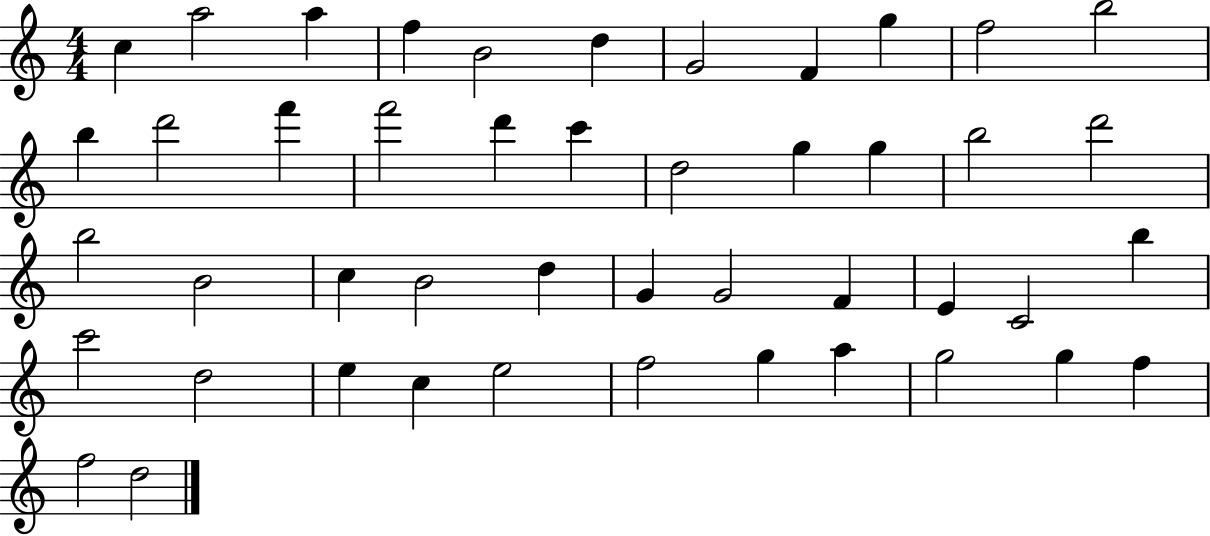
C5/q A5/h A5/q F5/q B4/h D5/q G4/h F4/q G5/q F5/h B5/h B5/q D6/h F6/q F6/h D6/q C6/q D5/h G5/q G5/q B5/h D6/h B5/h B4/h C5/q B4/h D5/q G4/q G4/h F4/q E4/q C4/h B5/q C6/h D5/h E5/q C5/q E5/h F5/h G5/q A5/q G5/h G5/q F5/q F5/h D5/h